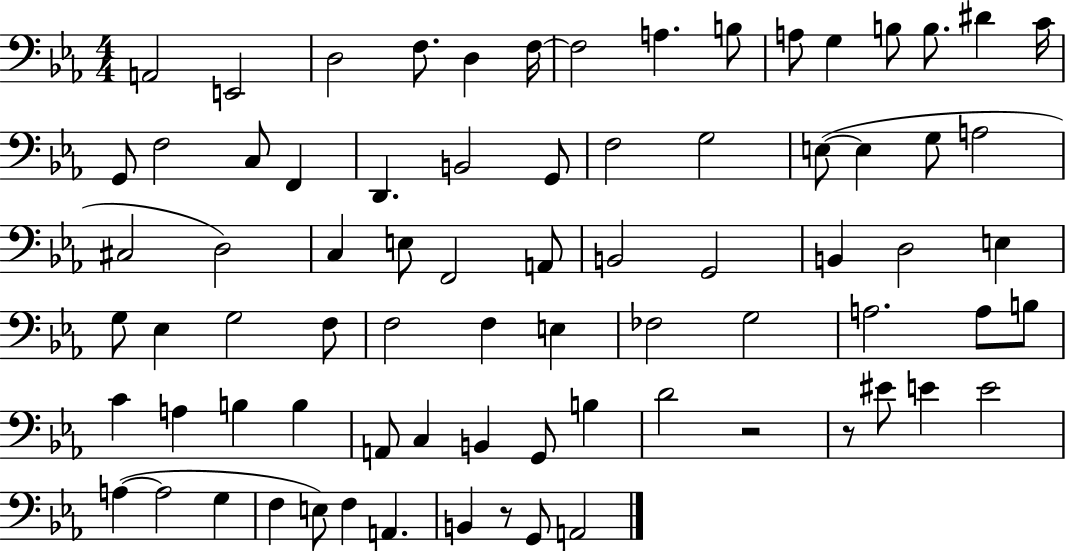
A2/h E2/h D3/h F3/e. D3/q F3/s F3/h A3/q. B3/e A3/e G3/q B3/e B3/e. D#4/q C4/s G2/e F3/h C3/e F2/q D2/q. B2/h G2/e F3/h G3/h E3/e E3/q G3/e A3/h C#3/h D3/h C3/q E3/e F2/h A2/e B2/h G2/h B2/q D3/h E3/q G3/e Eb3/q G3/h F3/e F3/h F3/q E3/q Fb3/h G3/h A3/h. A3/e B3/e C4/q A3/q B3/q B3/q A2/e C3/q B2/q G2/e B3/q D4/h R/h R/e E#4/e E4/q E4/h A3/q A3/h G3/q F3/q E3/e F3/q A2/q. B2/q R/e G2/e A2/h